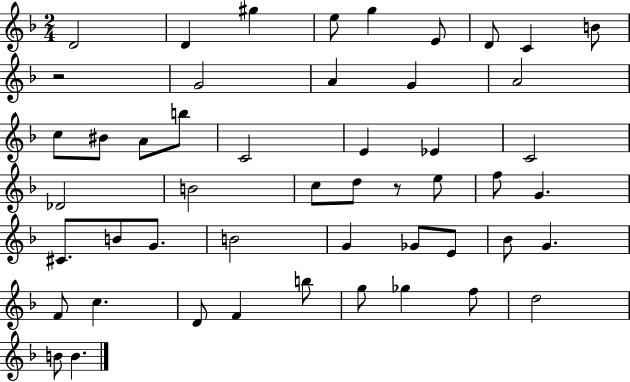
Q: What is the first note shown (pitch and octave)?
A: D4